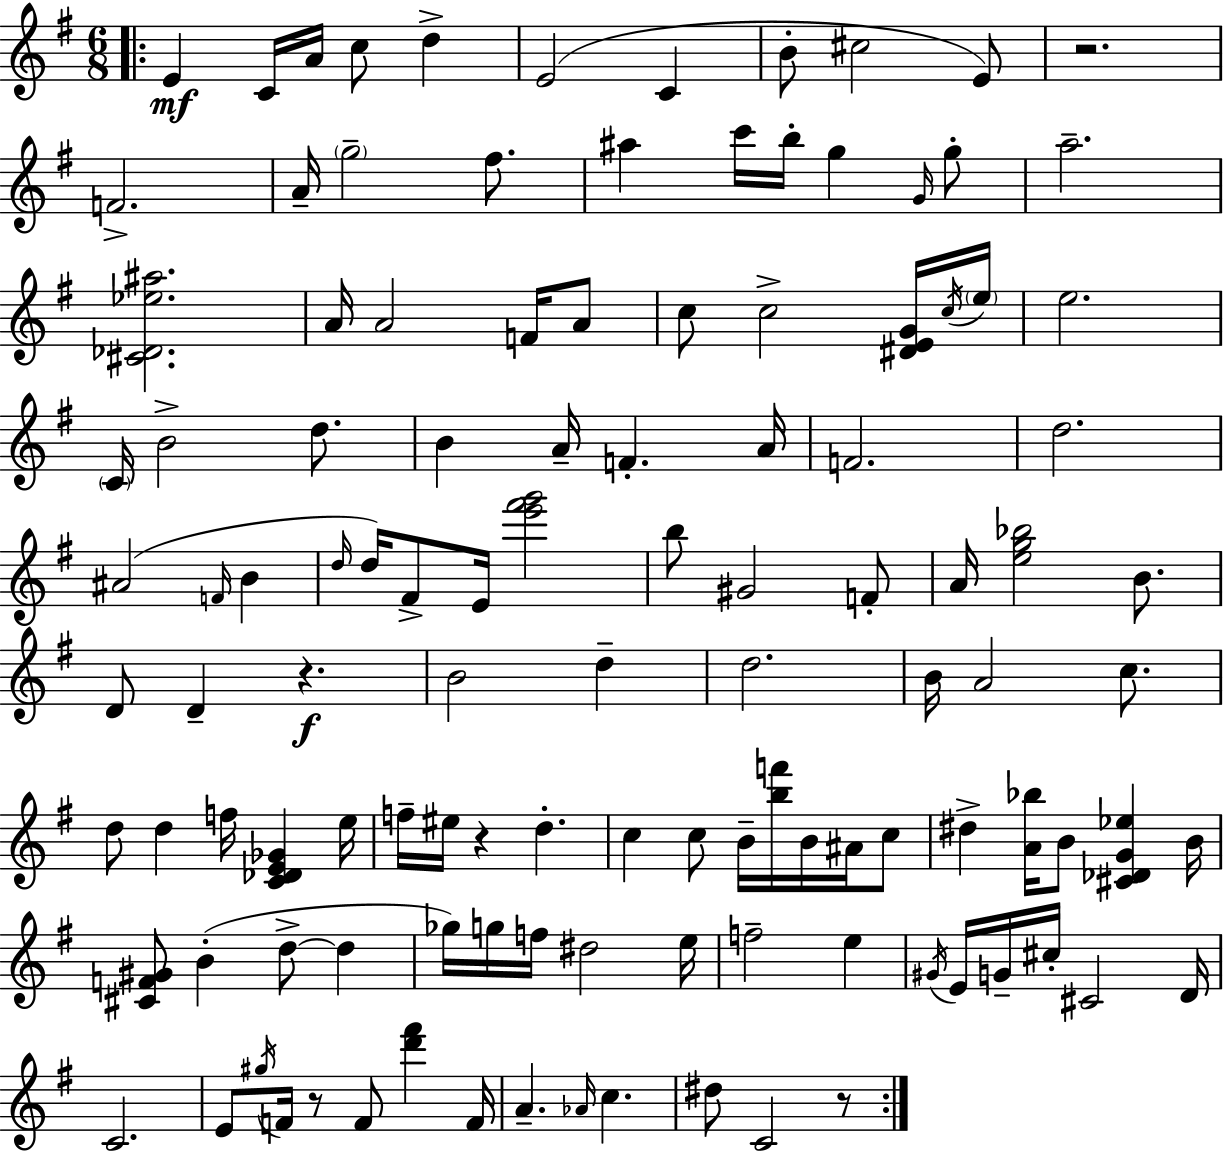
X:1
T:
M:6/8
L:1/8
K:Em
|: !mf!E2 C/2 A/2 c !accent!d2 | (E4 C2 | .B ^c4 E) | z6 |
!accent!=F6 | !tenuto!A/2 !tenuto!g4 f3/2 | ^a2 c'/2 .b/2 g2 {G/2} .g | !tenuto!a6 |
[^C_D_e^a]6 | A/2 A4 =F/2 A | c !accent!c4 [^DEG]/2 {/c/2} e/2 | e6 |
C/2 !accent!B4 d3/2 | B2 !tenuto!A/2 .=F3 A/2 | =F6 | d6 |
(^A4 {=F/2} B2 | {d/2} d/2) !accent!F E/2 [e'f'g']4 | b ^G4 .=F | A/2 [eg_b]4 =B3/2 |
D !tenuto!D2 !f!z3 | B4 !tenuto!d2 | d6 | B/2 A4 c3/2 |
d d2 =f/2 [C_DE_G]2 e/2 | !tenuto!=f/2 ^e/2 z2 .d3 | c2 c !tenuto!B/2 [b=f']/2 B/2 ^A/2 c | !accent!^d2 [A_b]/2 =B [^C_DG_e]2 =B/2 |
[^C=F^G] (.B2 !accent!d- d2 | _g/2) =g/2 =f/2 ^d4 e/2 | !tenuto!=f4 e2 | {/^G/2} E/2 !tenuto!=G/2 .^c/2 ^C4 D/2 |
C6 | E {/^g/2} =F/2 z =F [d'^f']2 =F/2 | !tenuto!A3 {_A/2} c3 | ^d C4 z :|